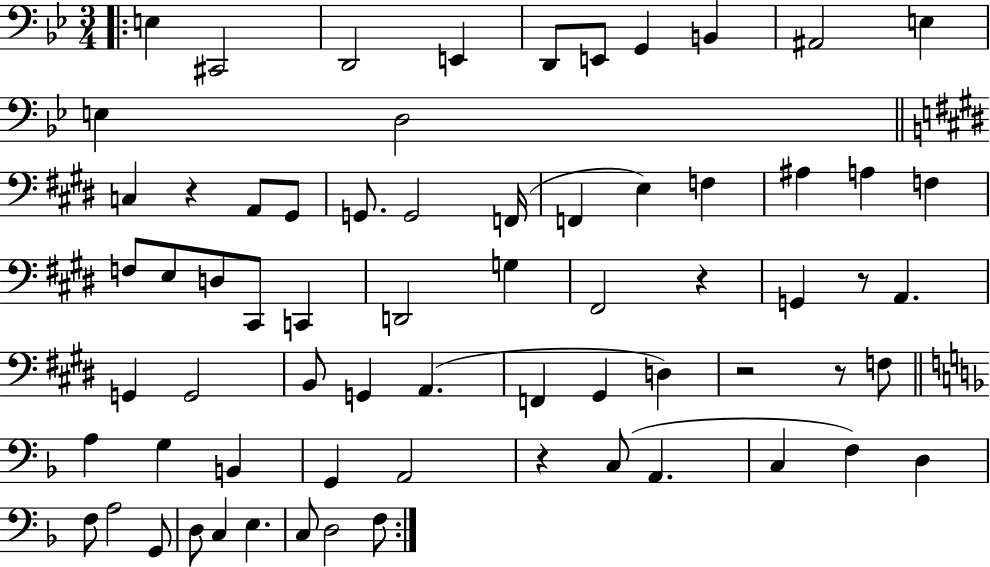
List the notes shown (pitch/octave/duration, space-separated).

E3/q C#2/h D2/h E2/q D2/e E2/e G2/q B2/q A#2/h E3/q E3/q D3/h C3/q R/q A2/e G#2/e G2/e. G2/h F2/s F2/q E3/q F3/q A#3/q A3/q F3/q F3/e E3/e D3/e C#2/e C2/q D2/h G3/q F#2/h R/q G2/q R/e A2/q. G2/q G2/h B2/e G2/q A2/q. F2/q G#2/q D3/q R/h R/e F3/e A3/q G3/q B2/q G2/q A2/h R/q C3/e A2/q. C3/q F3/q D3/q F3/e A3/h G2/e D3/e C3/q E3/q. C3/e D3/h F3/e